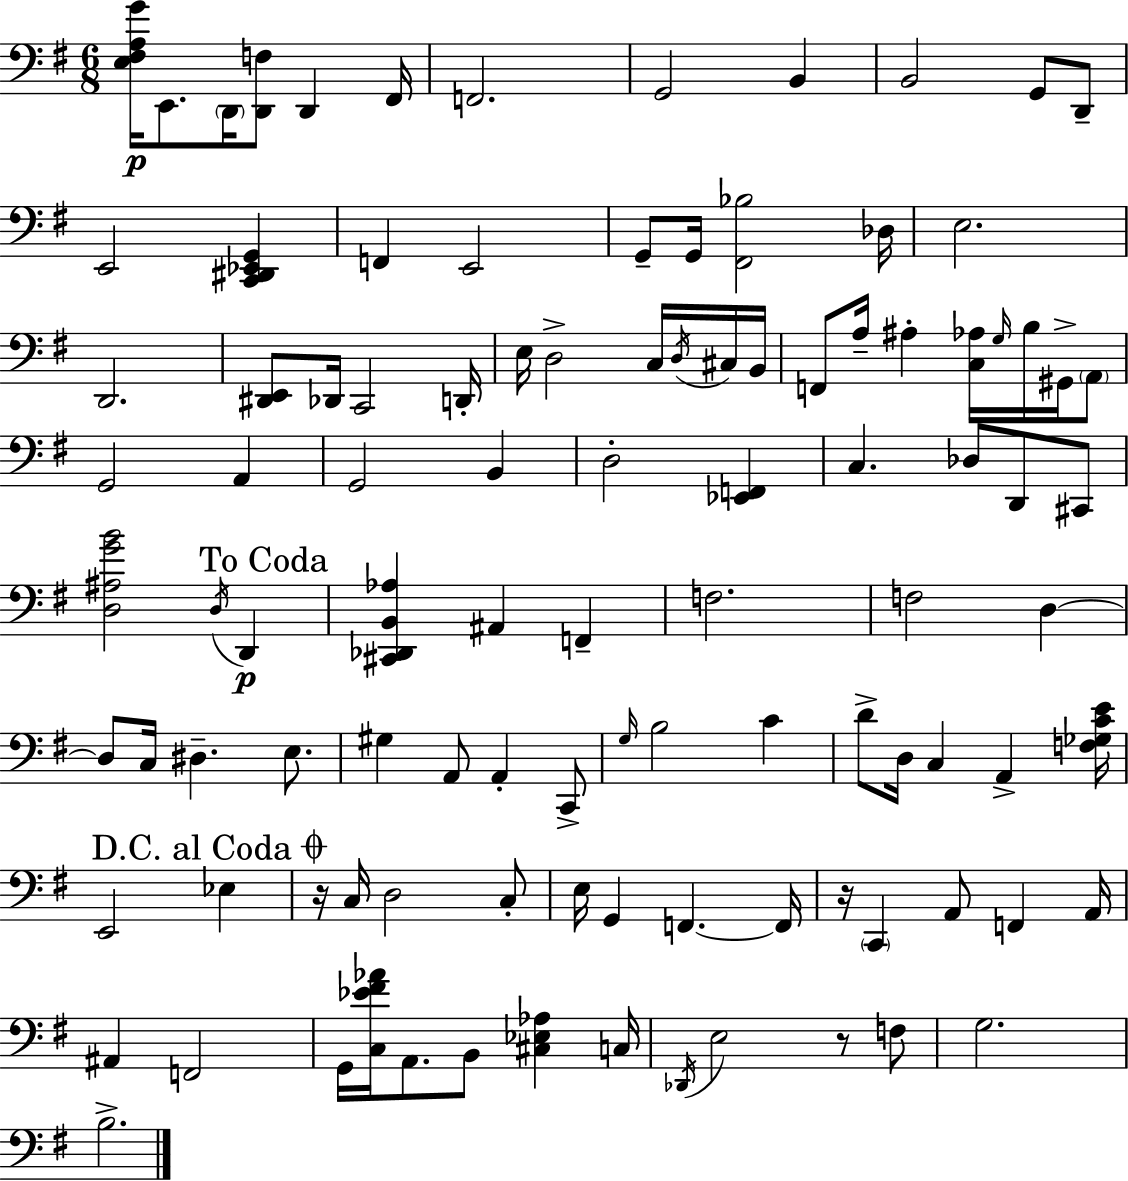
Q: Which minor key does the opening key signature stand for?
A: E minor